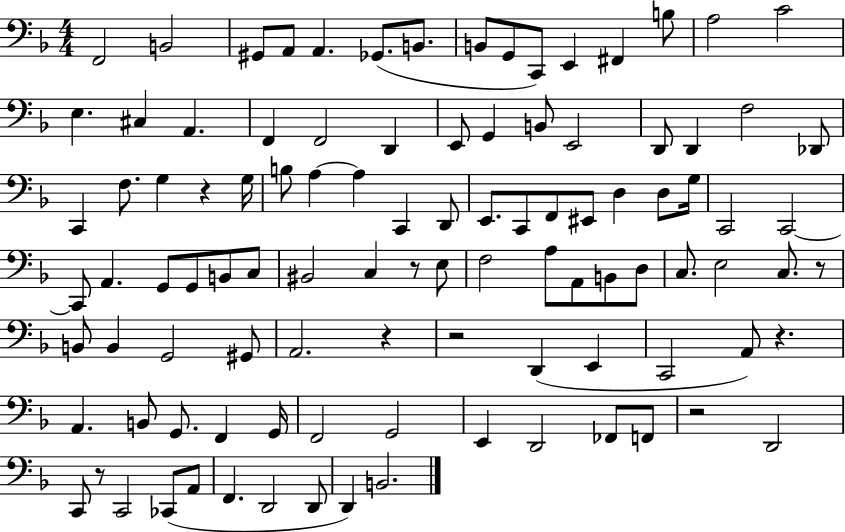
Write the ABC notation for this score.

X:1
T:
M:4/4
L:1/8
K:F clef=bass
F,,4 =B,,4 | ^G,, A,, A,,3 (_G,,3/2 =B,,3/2 | =B,, G,, C,,) E,,2 ^F,,2 =B, | A,4 C4 |
E,3 ^C,2 A,,3 | F,,2 F,,4 D,,2 | E,, G,,2 =B,, E,,4 | D,, D,,2 F,4 _D,, |
C,,2 F,3/2 G,2 z2 G,/2 | =B, A,2- A,2 C,,2 D,, | E,,3/2 C,, F,, ^E,, D,2 D, G,/2 | C,,4 C,,4- |
C,, A,,3 G,, G,, =B,, C, | ^B,,4 C,2 z E, | F,4 A, A,, =B,, D, | C,3/2 E,4 C,3/2 z |
=B,, =B,,2 G,,4 ^G,, | A,,6 z2 | z4 (D,,2 E,,2 | C,,4 A,,) z3 |
A,,3 =B,, G,,3/2 F,,2 G,,/2 | F,,4 G,,4 | E,,2 D,,4 _F,, =F,, | z4 D,,4 |
C,, z C,,4 (_C,, A,, | F,,3 D,,4 D,, | D,,2) =B,,6 |]